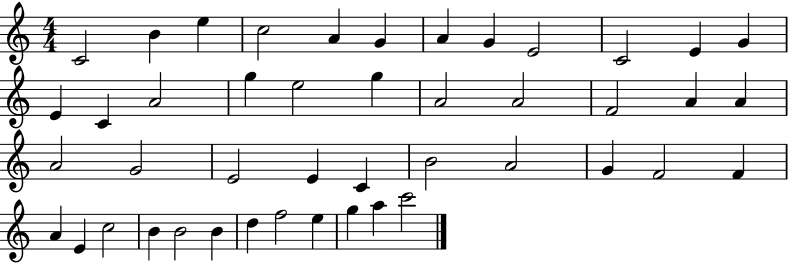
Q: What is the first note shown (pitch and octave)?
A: C4